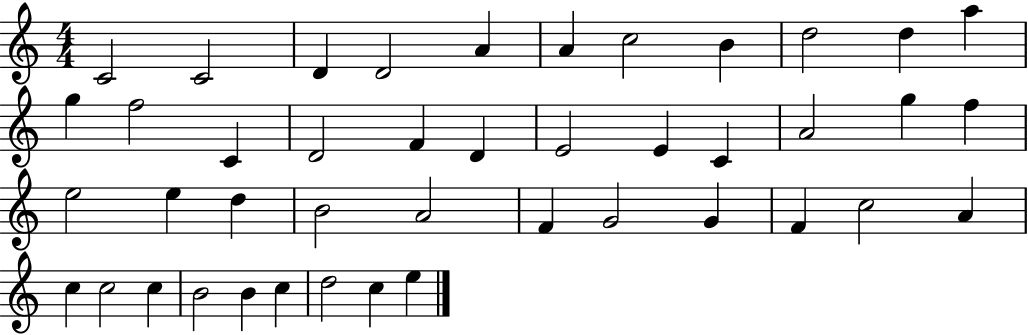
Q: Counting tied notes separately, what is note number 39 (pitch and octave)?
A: B4